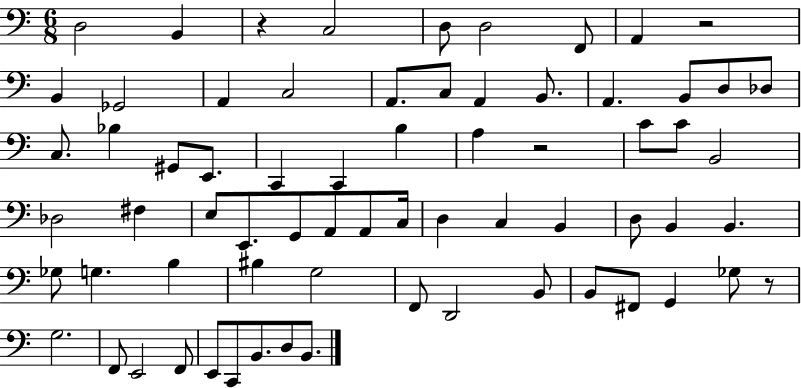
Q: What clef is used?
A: bass